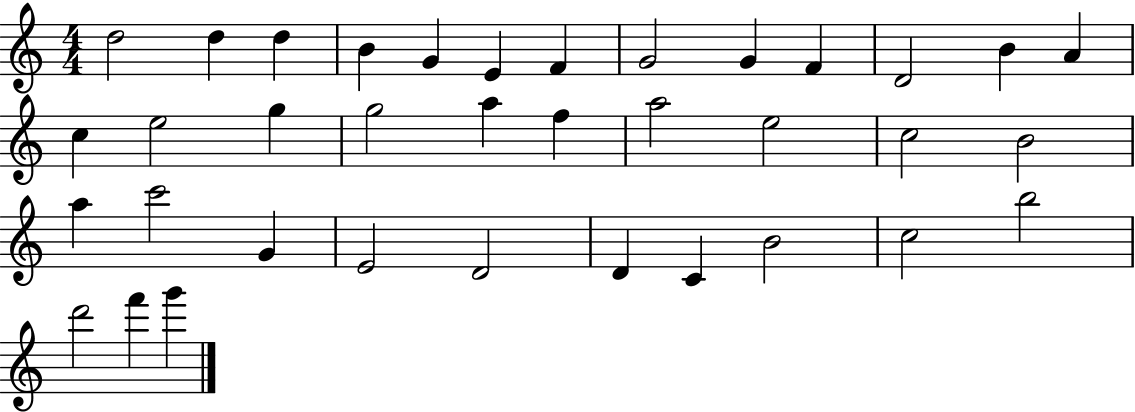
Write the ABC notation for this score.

X:1
T:
M:4/4
L:1/8
K:C
d4 d2 d2 | B2 G2 E2 F2 | G4 G2 F2 | D4 B2 A2 |
c2 e4 g2 | g4 a2 f2 | a4 e4 | c4 B4 |
a2 c'4 G2 | E4 D4 | D2 C2 B4 | c4 b4 |
d'4 f'2 g'2 |]